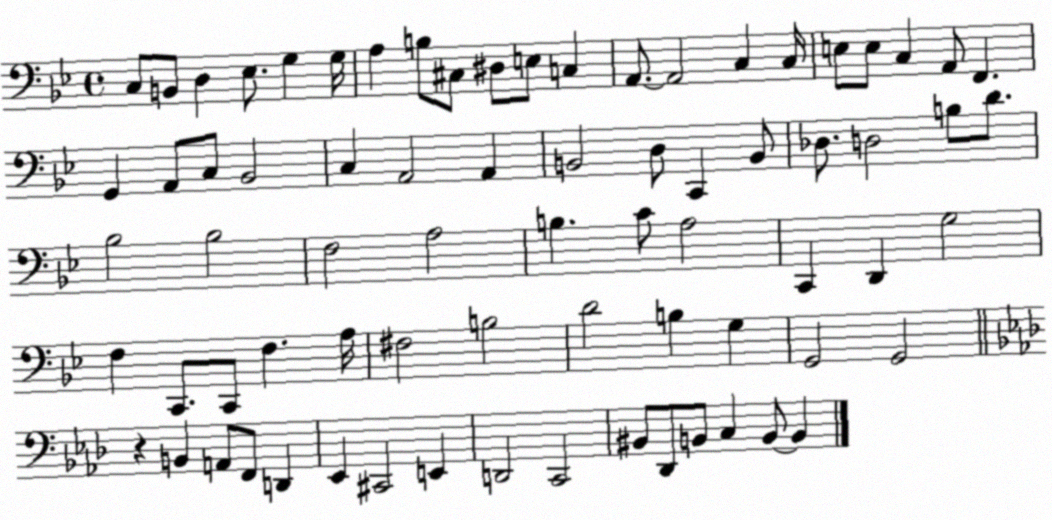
X:1
T:
M:C
L:1/8
K:Bb clef=bass
C, =B,, D,2 E,3/2 G,2 G,/2 | A,2 =B, ^C, ^D, =E, =C,2 | A,,3/2- A,,4 C,2 C,/2 | =E, =E, C,2 A,, F,,3 |
G,,2 A,, C, B,,4 | C,2 A,,4 A,,2 | =B,,4 D, C,,2 =B,, | _D,3/2 =D,4 =B, =D3/2 |
B,4 B,4 | F,4 A,4 | =B,3 C A,4 | C,,2 D,,2 G,4 |
F,2 C,,3/2 C,, F,3 A,/2 | ^F,4 =B,4 | D4 =B,2 G,2 | G,,4 G,,4 ||
K:Fm clef=bass
z2 =B,,2 =A,, F,, =D,,2 | E,,2 ^C,,4 =E,,2 | =D,,4 C,,4 | ^B,, D,, =B,, C,2 =B,,- =B,,2 |]